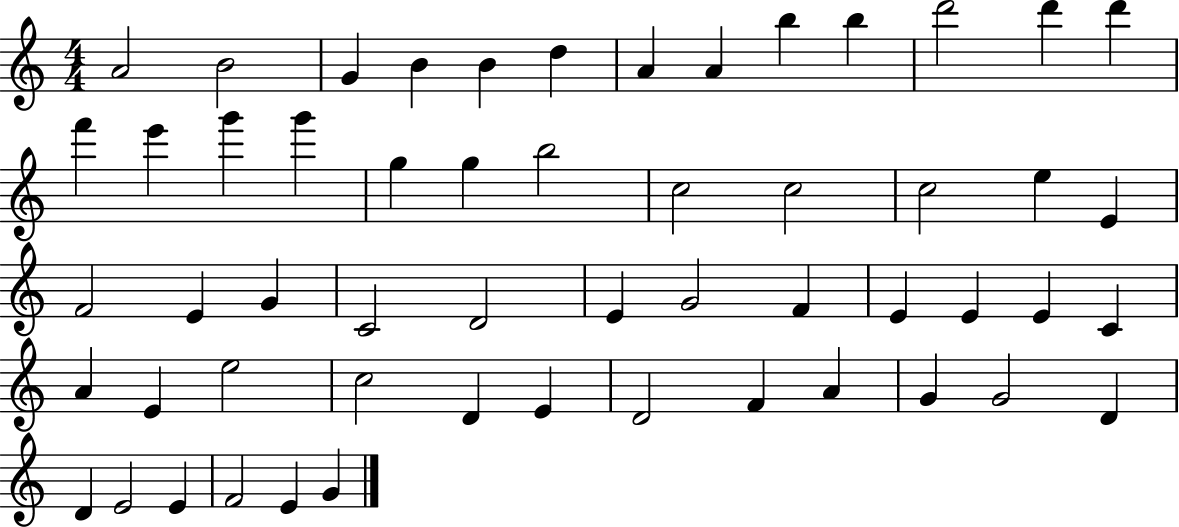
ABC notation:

X:1
T:
M:4/4
L:1/8
K:C
A4 B4 | G2 B2 B2 d2 | A2 A2 b2 b2 | d'4 d'2 d'2 |
f'2 e'2 g'2 g'2 | g2 g2 b4 | c4 c4 | c4 e2 E2 |
F4 E2 G2 | C4 D4 | E2 G4 F2 | E2 E2 E2 C2 |
A2 E2 e4 | c4 D2 E2 | D4 F2 A2 | G2 G4 D2 |
D2 E4 E2 | F4 E2 G2 |]